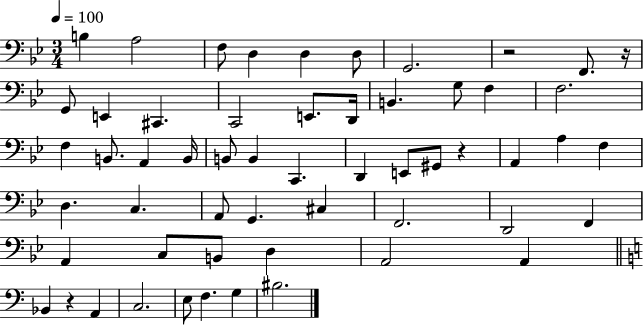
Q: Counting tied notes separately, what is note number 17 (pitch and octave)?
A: F3